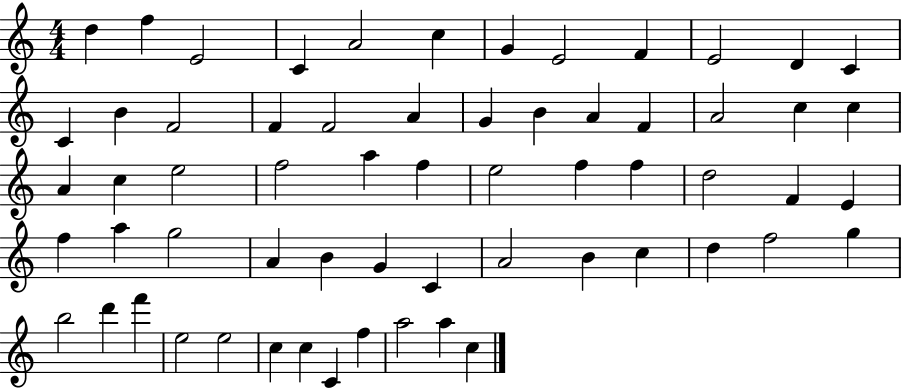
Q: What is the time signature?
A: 4/4